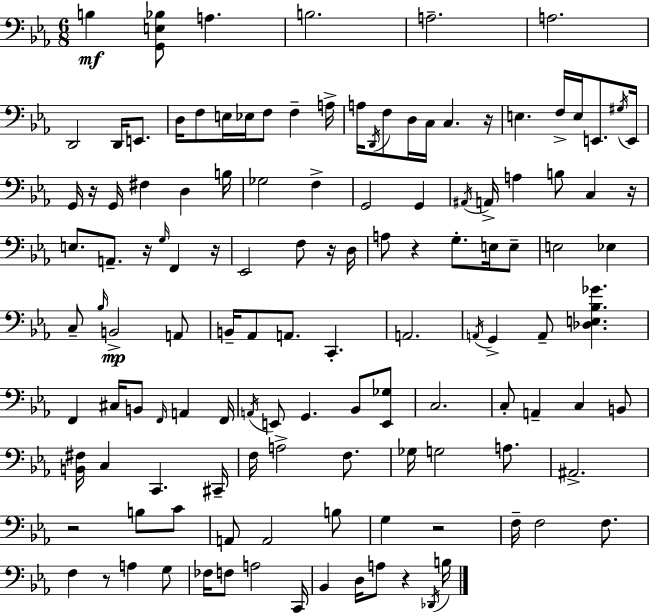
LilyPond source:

{
  \clef bass
  \numericTimeSignature
  \time 6/8
  \key ees \major
  b4\mf <g, e bes>8 a4. | b2. | a2.-- | a2. | \break d,2 d,16 e,8. | d16 f8 e16 ees16 f8 f4-- a16-> | a16 \acciaccatura { d,16 } f8 d16 c16 c4. r16 | e4. f16-> e16 e,8. \acciaccatura { gis16 } e,16 | \break g,16 r16 g,16 fis4 d4 b16 | ges2 f4-> | g,2 g,4 | \acciaccatura { ais,16 } a,16-> a4 b8 c4 r16 | \break e8. a,8.-- r16 \grace { g16 } f,4 r16 | ees,2 f8 r16 d16 | a8 r4 g8.-. e16 e8-- | e2 ees4 | \break c8-- \grace { bes16 }\mp b,2-> a,8 | b,16-- aes,8 a,8. c,4.-. | a,2. | \acciaccatura { a,16 } g,4-> a,8-- <des e bes ges'>4. | \break f,4 cis16 b,8 \grace { f,16 } a,4 f,16 | \acciaccatura { a,16 } e,8 g,4. bes,8 <e, ges>8 | c2. | c8-. a,4-- c4 b,8 | \break <b, fis>16 c4 c,4. cis,16-- | f16 a2-> f8. | ges16 g2 a8. | ais,2.-> | \break r2 b8 c'8 | a,8 a,2 b8 | g4 r2 | f16-- f2 f8. | \break f4 r8 a4 g8 | fes16 f8 a2 c,16 | bes,4 d16 a8 r4 \acciaccatura { des,16 } b16 | \bar "|."
}